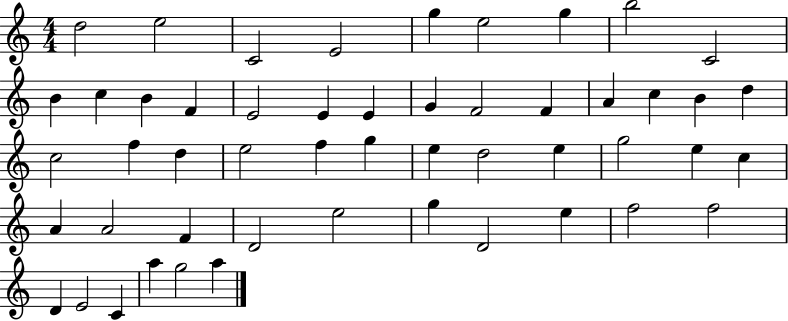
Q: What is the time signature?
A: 4/4